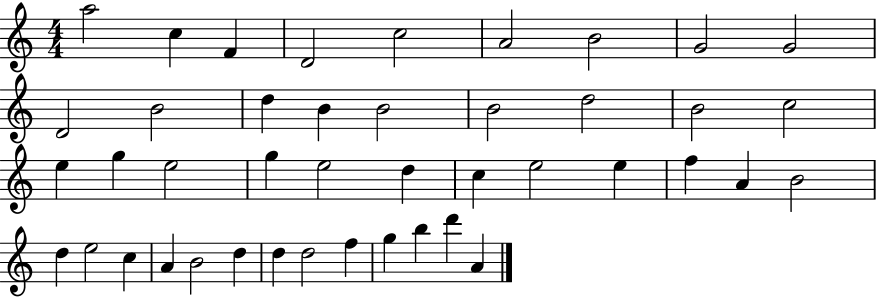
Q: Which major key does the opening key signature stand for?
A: C major